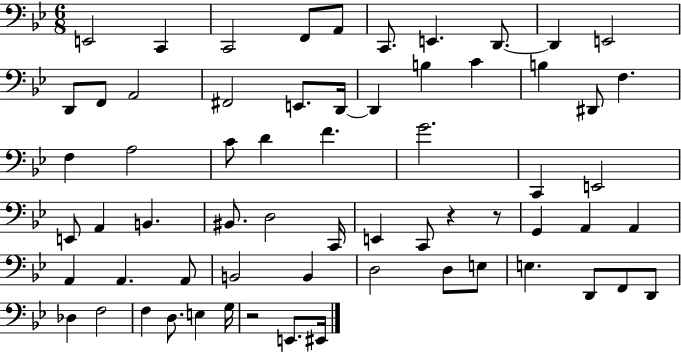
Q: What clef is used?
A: bass